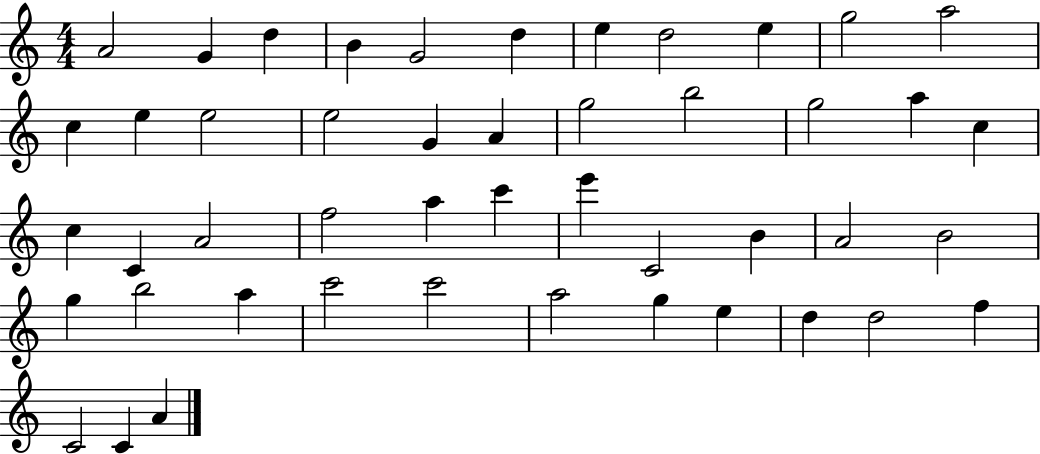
A4/h G4/q D5/q B4/q G4/h D5/q E5/q D5/h E5/q G5/h A5/h C5/q E5/q E5/h E5/h G4/q A4/q G5/h B5/h G5/h A5/q C5/q C5/q C4/q A4/h F5/h A5/q C6/q E6/q C4/h B4/q A4/h B4/h G5/q B5/h A5/q C6/h C6/h A5/h G5/q E5/q D5/q D5/h F5/q C4/h C4/q A4/q